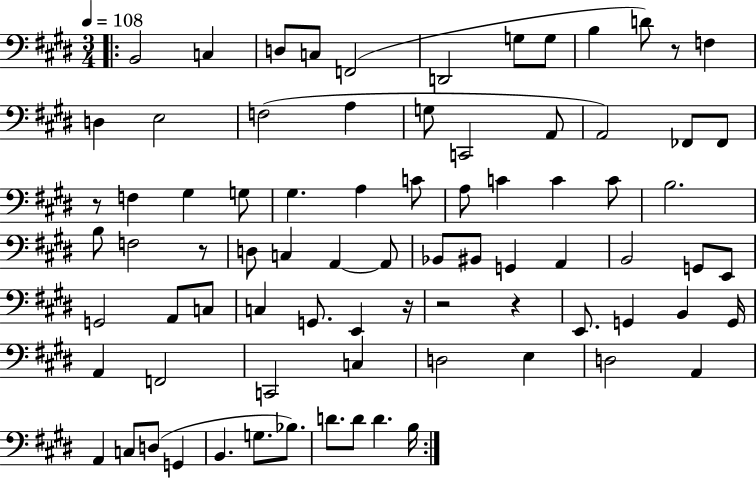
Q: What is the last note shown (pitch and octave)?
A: B3